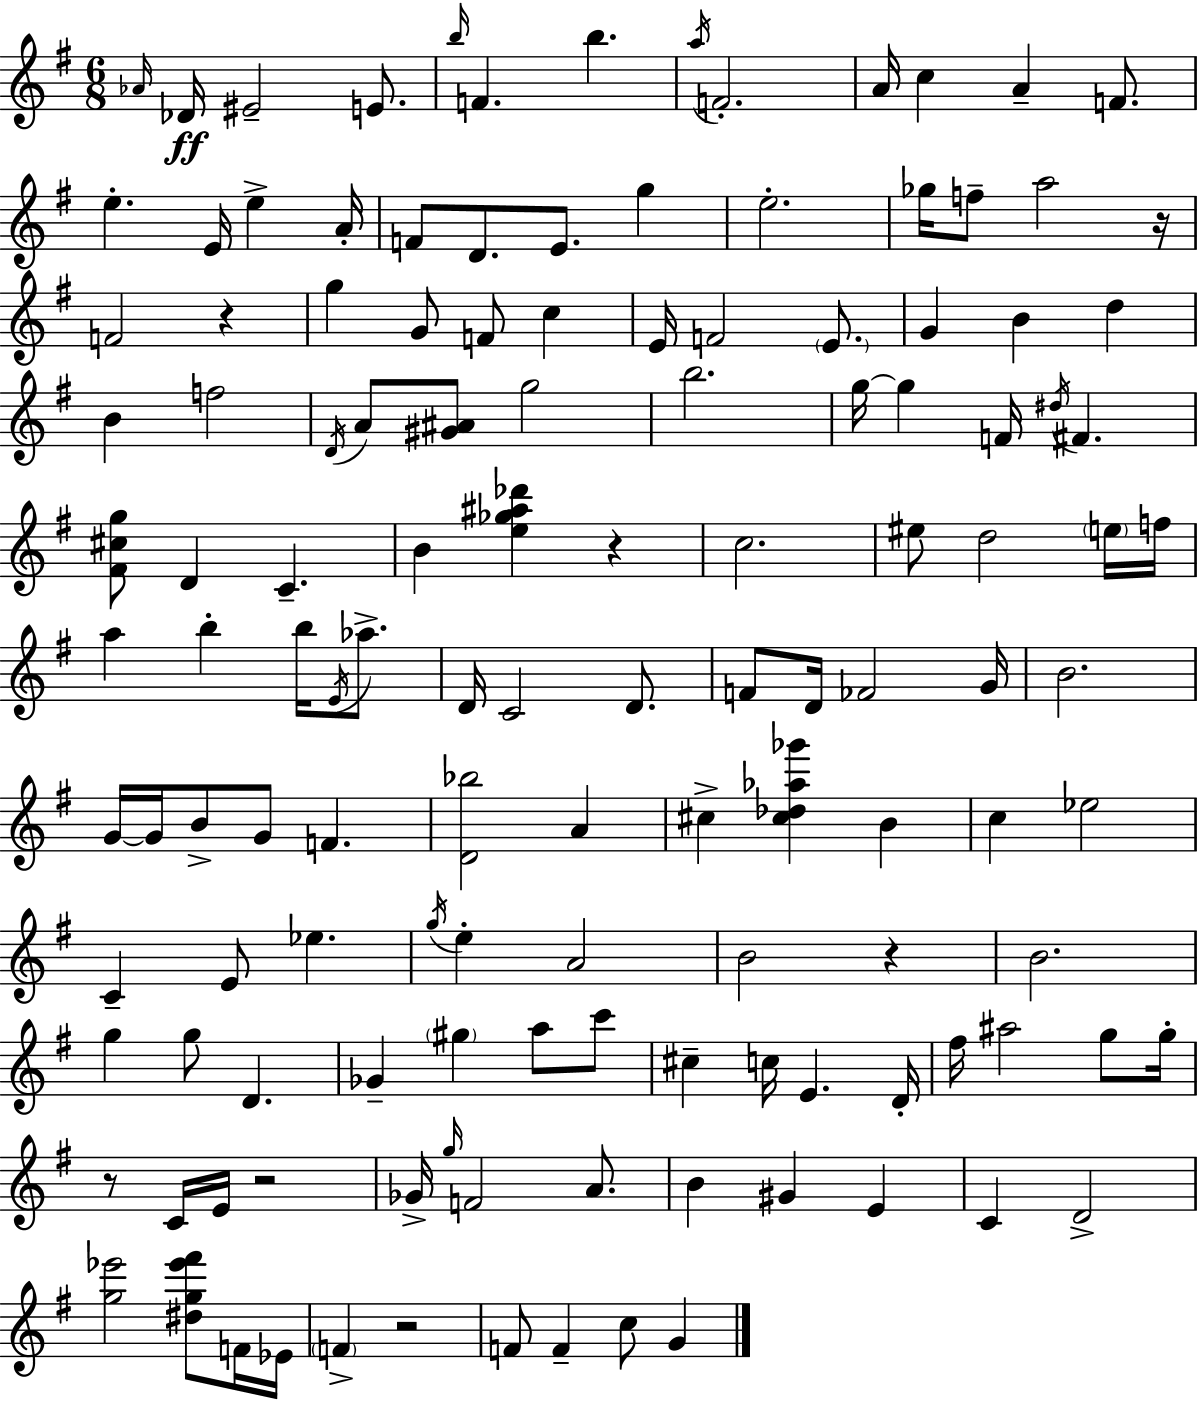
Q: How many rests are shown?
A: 7